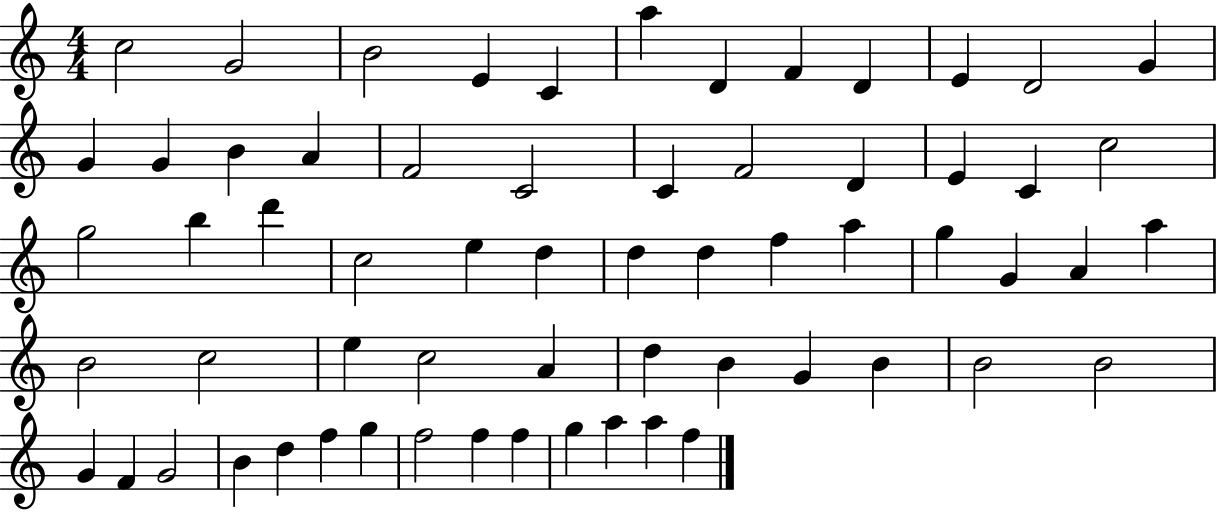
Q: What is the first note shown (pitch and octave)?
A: C5